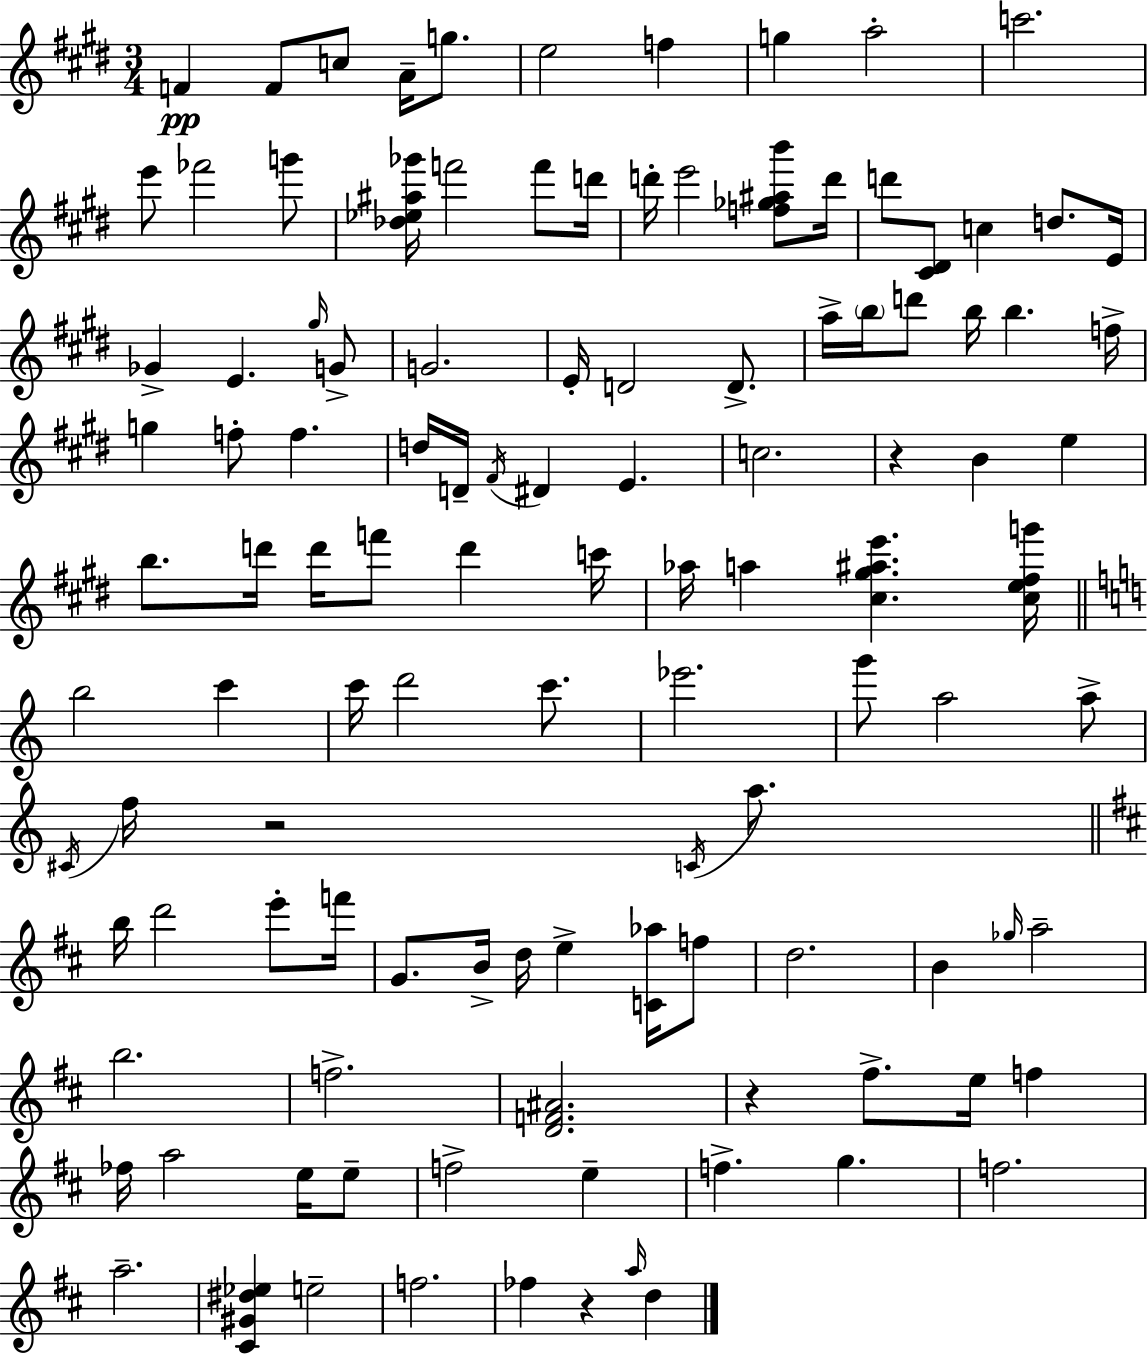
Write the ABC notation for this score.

X:1
T:
M:3/4
L:1/8
K:E
!pp!=F2 =F =c !tenuto!A/2 =g3/2 | e4 =f2 | =g2 .a4 | =c'6 |
e' _f'4 =g' | [_d_e^a_g']/2 =f'4 =f' =d'/2 | .=d'/2 e'4 [=f_g^ab'] =d'/2 | =d' [C^D] =c2 =d3/2 E/2 |
!accent!_G2 E3 {^g/2} !accent!=G | =G6 | .E/2 =D4 !accent!=D3/2 | !accent!a/2 b/2 =d' b/2 b3 !accent!=f/2 |
=g2 .=f =f3 | =d/2 !tenuto!=D/2 {/F/2} ^D2 E3 | =c6 | z2 B2 e2 |
b3/2 =d'/2 =d'/2 =f' =d'2 =c'/2 | _a/2 =a2 [cg^ae']3 [cef=g']/2 ||
K:Am
b4 c'2 | c'/2 d'4 c'3/2 | _e'6 | g' a4 !accent!a |
{/^C/2} f/2 z4 {/=C/2} a3/2 ||
K:Bm
b/2 d'4 .e' =f'/2 | G3/2 !accent!B/2 d/2 !accent!e2 [=C_a]/2 =f | d6 | B2 {_g/2} !tenuto!a4 |
b6 | !accent!=f6 | [D=F^A]6 | z2 !accent!f3/2 e/2 =f2 |
_f/2 a4 e/2 !tenuto!e | !accent!=f4 !tenuto!e2 | !accent!=f3 g3 | =f6 |
!tenuto!a6 | [C^G^d_e]2 !tenuto!=e4 | =f6 | _f2 z2 {a/2} d2 |]